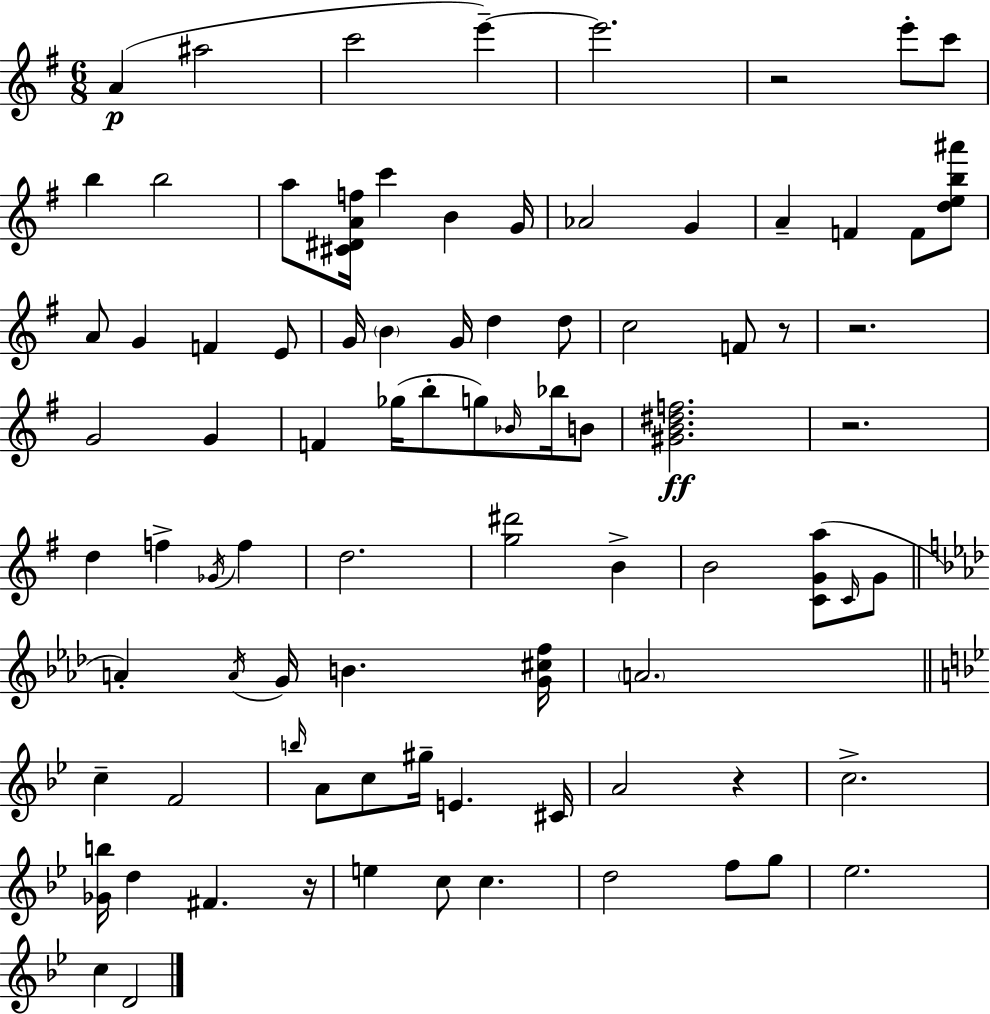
X:1
T:
M:6/8
L:1/8
K:Em
(!p!A2 ^a4 | c'4 !tenuto!e'2-) | e'6 | z4 .e' c' |
b2 b4 | a [^C^DA=f]/2 =c'2 B2 G/2 | _A4 G2 | !tenuto!A2 =F2 =F [deb^a'] |
A G2 =F2 E | G/2 B2 G/2 d2 d | c4 =F z | z6 |
G4 G2 | =F2 (_g/2 .b =g) {_B/2} _b/2 =B | !ff![^GB^d=f]6 | z6 |
d2 !accent!=f2 {/_G/2} =f2 | d6 | [g^d']4 !accent!B2 | B4 ([CGa] {C/2} G ||
K:Fm
.=A2) {/=A/2} G/2 =B3 [G^cf]/2 | =A6 ||
K:Bb
!tenuto!c2 F4 | {=b/2} A c !tenuto!^g/2 =E3 ^C/2 | A4 z2 | !accent!c6 |
[_G=b]/2 d2 ^F3 z/2 | =e2 c c3 | d4 f g | e6 |
c2 D4 |]